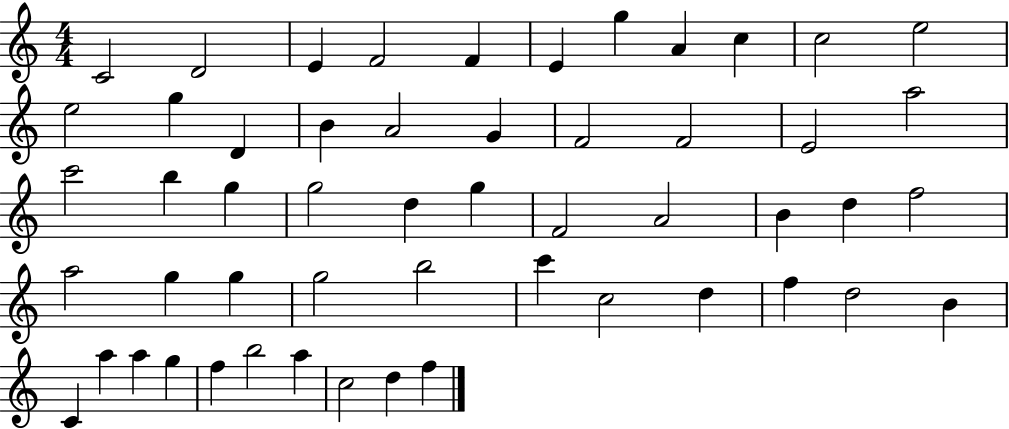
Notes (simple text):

C4/h D4/h E4/q F4/h F4/q E4/q G5/q A4/q C5/q C5/h E5/h E5/h G5/q D4/q B4/q A4/h G4/q F4/h F4/h E4/h A5/h C6/h B5/q G5/q G5/h D5/q G5/q F4/h A4/h B4/q D5/q F5/h A5/h G5/q G5/q G5/h B5/h C6/q C5/h D5/q F5/q D5/h B4/q C4/q A5/q A5/q G5/q F5/q B5/h A5/q C5/h D5/q F5/q